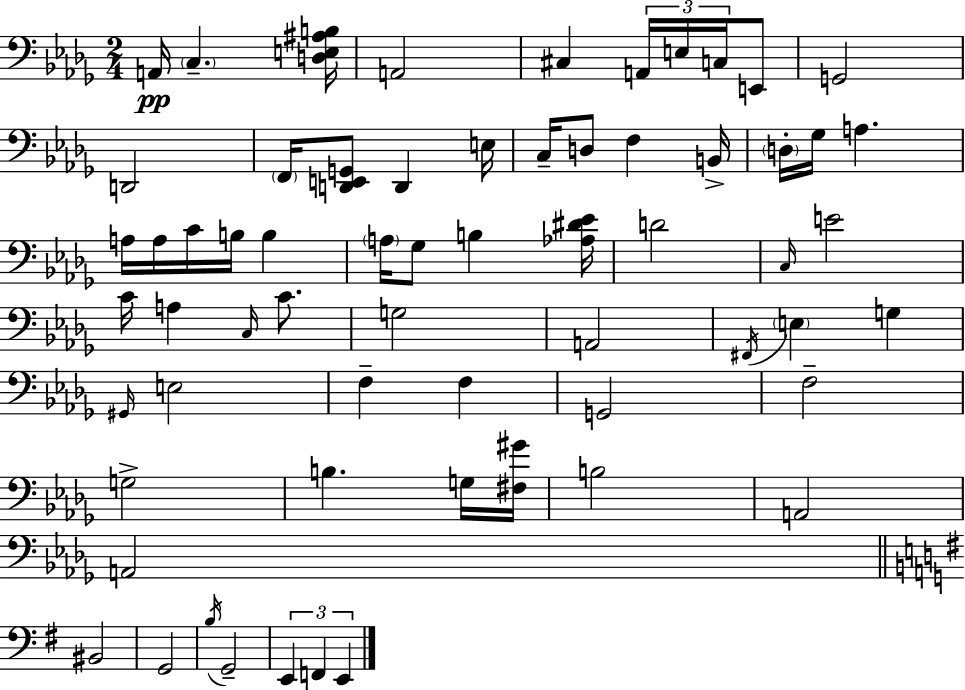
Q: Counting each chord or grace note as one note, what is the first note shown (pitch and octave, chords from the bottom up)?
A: A2